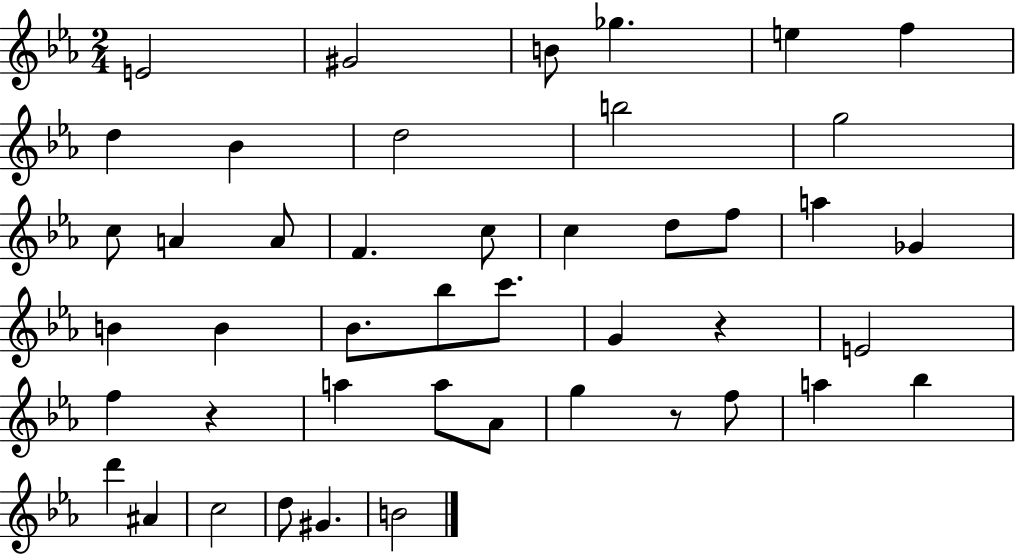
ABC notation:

X:1
T:
M:2/4
L:1/8
K:Eb
=E4 | ^G4 | =B _g3 | =e2 f2 |
d2 B2 | d4 | =b4 | g4 |
c =A2 =A | F3 c | c2 d f | =a2 _G2 |
=B2 =B2 | B3/2 b c'3/2 | G2 z2 | =E4 |
f2 z2 | =a2 =a _A | g2 z f | =a2 b2 |
d'2 ^A2 | c4 | d ^G3 | =B4 |]